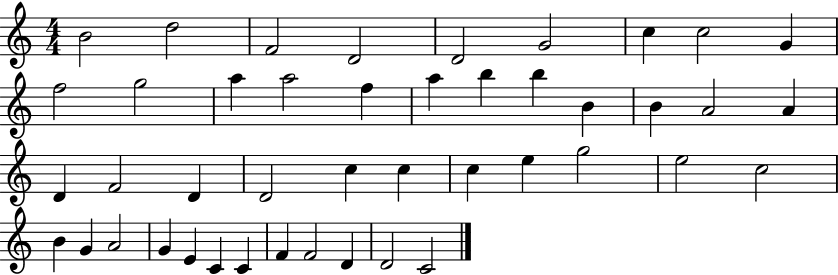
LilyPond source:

{
  \clef treble
  \numericTimeSignature
  \time 4/4
  \key c \major
  b'2 d''2 | f'2 d'2 | d'2 g'2 | c''4 c''2 g'4 | \break f''2 g''2 | a''4 a''2 f''4 | a''4 b''4 b''4 b'4 | b'4 a'2 a'4 | \break d'4 f'2 d'4 | d'2 c''4 c''4 | c''4 e''4 g''2 | e''2 c''2 | \break b'4 g'4 a'2 | g'4 e'4 c'4 c'4 | f'4 f'2 d'4 | d'2 c'2 | \break \bar "|."
}